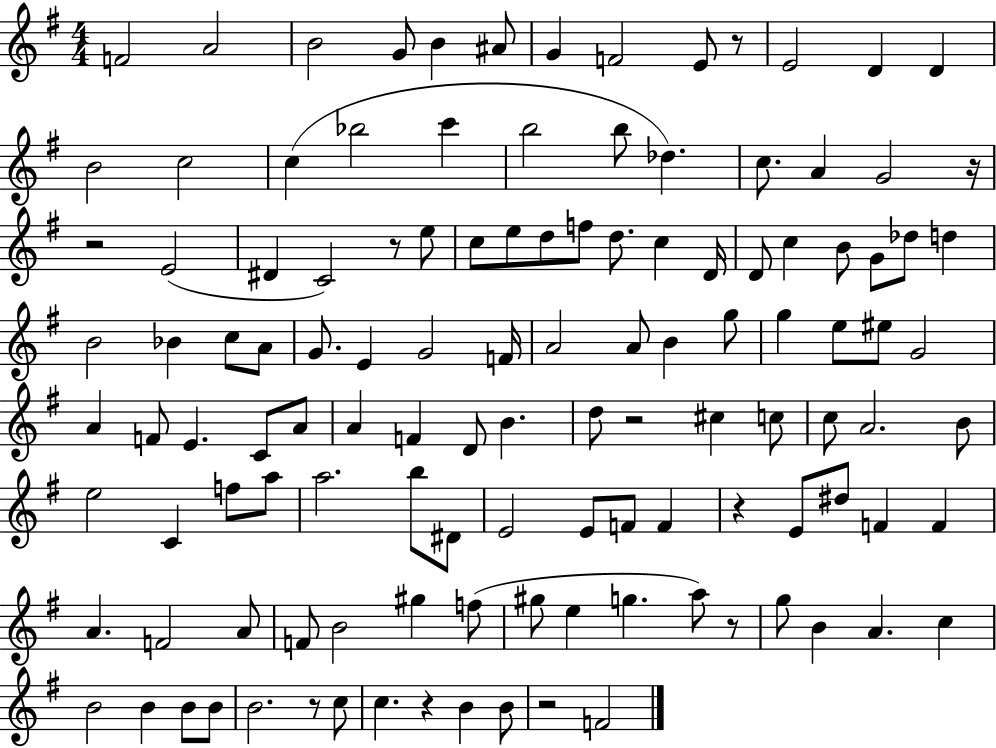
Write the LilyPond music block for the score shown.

{
  \clef treble
  \numericTimeSignature
  \time 4/4
  \key g \major
  f'2 a'2 | b'2 g'8 b'4 ais'8 | g'4 f'2 e'8 r8 | e'2 d'4 d'4 | \break b'2 c''2 | c''4( bes''2 c'''4 | b''2 b''8 des''4.) | c''8. a'4 g'2 r16 | \break r2 e'2( | dis'4 c'2) r8 e''8 | c''8 e''8 d''8 f''8 d''8. c''4 d'16 | d'8 c''4 b'8 g'8 des''8 d''4 | \break b'2 bes'4 c''8 a'8 | g'8. e'4 g'2 f'16 | a'2 a'8 b'4 g''8 | g''4 e''8 eis''8 g'2 | \break a'4 f'8 e'4. c'8 a'8 | a'4 f'4 d'8 b'4. | d''8 r2 cis''4 c''8 | c''8 a'2. b'8 | \break e''2 c'4 f''8 a''8 | a''2. b''8 dis'8 | e'2 e'8 f'8 f'4 | r4 e'8 dis''8 f'4 f'4 | \break a'4. f'2 a'8 | f'8 b'2 gis''4 f''8( | gis''8 e''4 g''4. a''8) r8 | g''8 b'4 a'4. c''4 | \break b'2 b'4 b'8 b'8 | b'2. r8 c''8 | c''4. r4 b'4 b'8 | r2 f'2 | \break \bar "|."
}